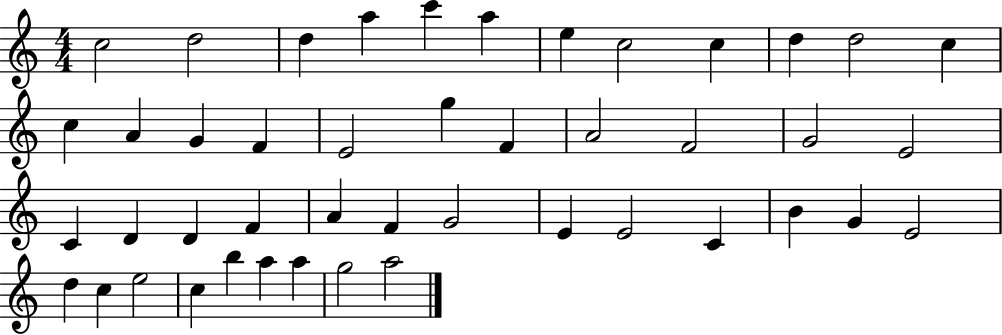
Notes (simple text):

C5/h D5/h D5/q A5/q C6/q A5/q E5/q C5/h C5/q D5/q D5/h C5/q C5/q A4/q G4/q F4/q E4/h G5/q F4/q A4/h F4/h G4/h E4/h C4/q D4/q D4/q F4/q A4/q F4/q G4/h E4/q E4/h C4/q B4/q G4/q E4/h D5/q C5/q E5/h C5/q B5/q A5/q A5/q G5/h A5/h